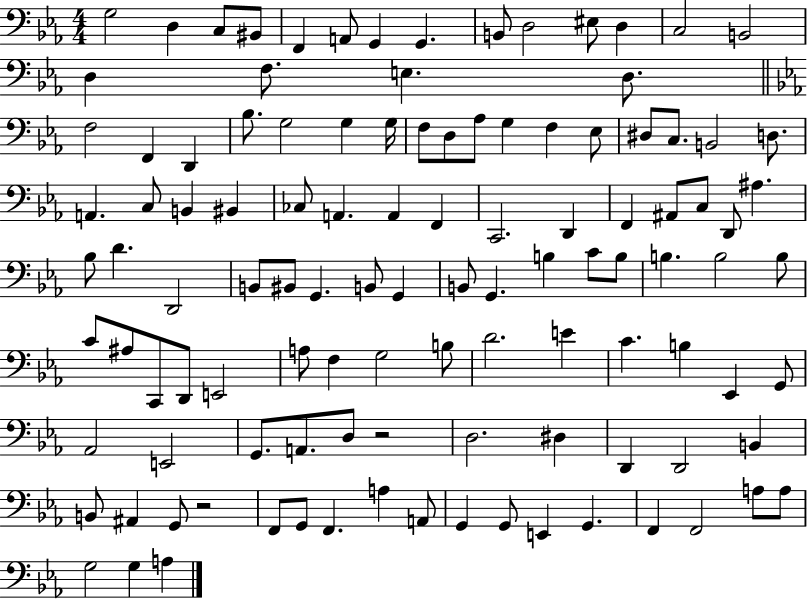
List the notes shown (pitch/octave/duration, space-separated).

G3/h D3/q C3/e B#2/e F2/q A2/e G2/q G2/q. B2/e D3/h E#3/e D3/q C3/h B2/h D3/q F3/e. E3/q. D3/e. F3/h F2/q D2/q Bb3/e. G3/h G3/q G3/s F3/e D3/e Ab3/e G3/q F3/q Eb3/e D#3/e C3/e. B2/h D3/e. A2/q. C3/e B2/q B#2/q Cb3/e A2/q. A2/q F2/q C2/h. D2/q F2/q A#2/e C3/e D2/e A#3/q. Bb3/e D4/q. D2/h B2/e B#2/e G2/q. B2/e G2/q B2/e G2/q. B3/q C4/e B3/e B3/q. B3/h B3/e C4/e A#3/e C2/e D2/e E2/h A3/e F3/q G3/h B3/e D4/h. E4/q C4/q. B3/q Eb2/q G2/e Ab2/h E2/h G2/e. A2/e. D3/e R/h D3/h. D#3/q D2/q D2/h B2/q B2/e A#2/q G2/e R/h F2/e G2/e F2/q. A3/q A2/e G2/q G2/e E2/q G2/q. F2/q F2/h A3/e A3/e G3/h G3/q A3/q